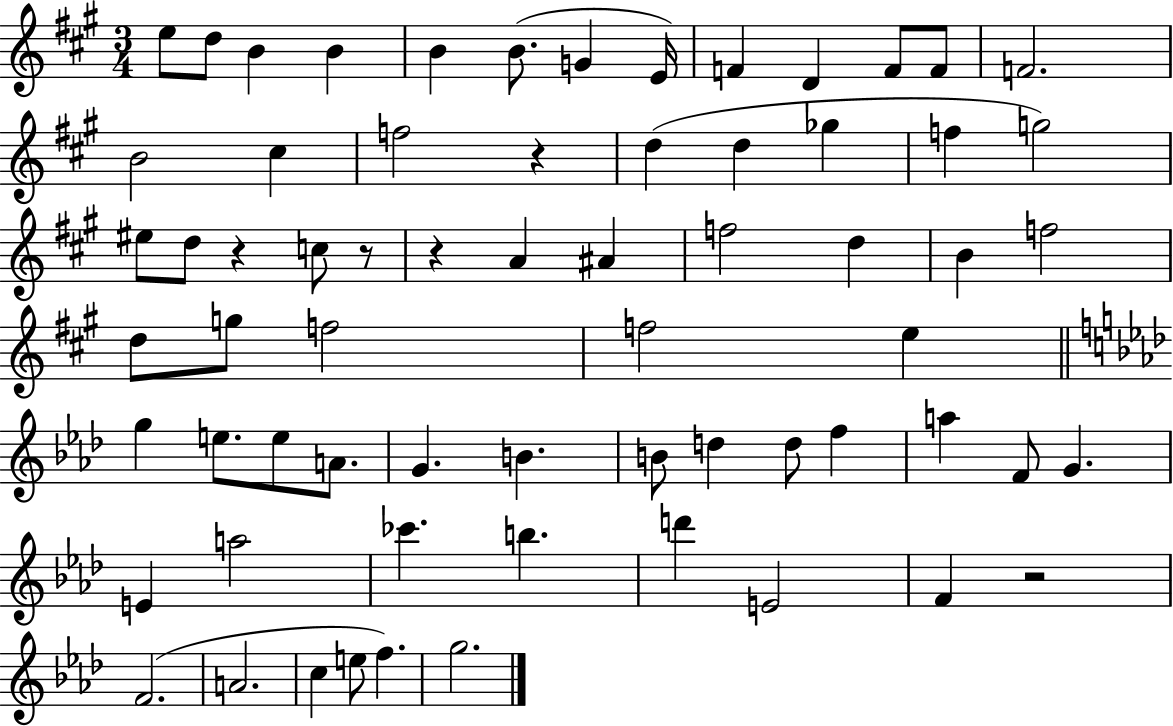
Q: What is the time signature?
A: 3/4